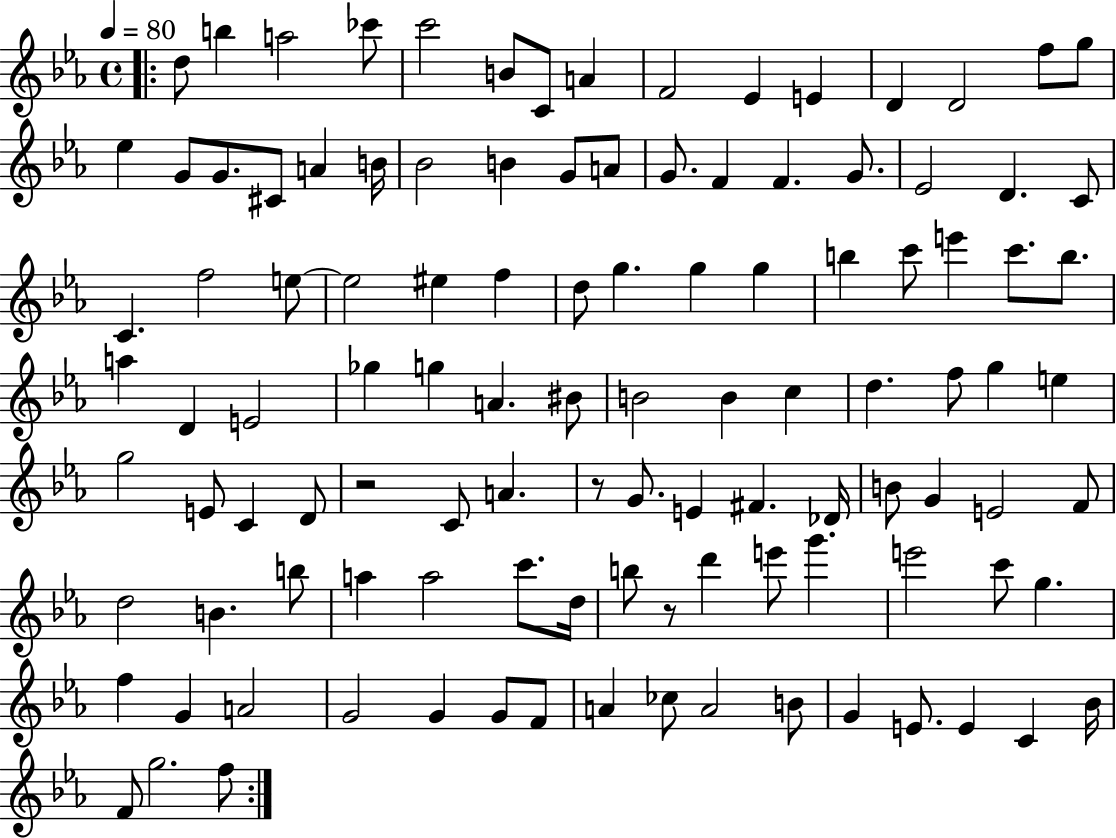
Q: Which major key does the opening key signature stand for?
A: Eb major